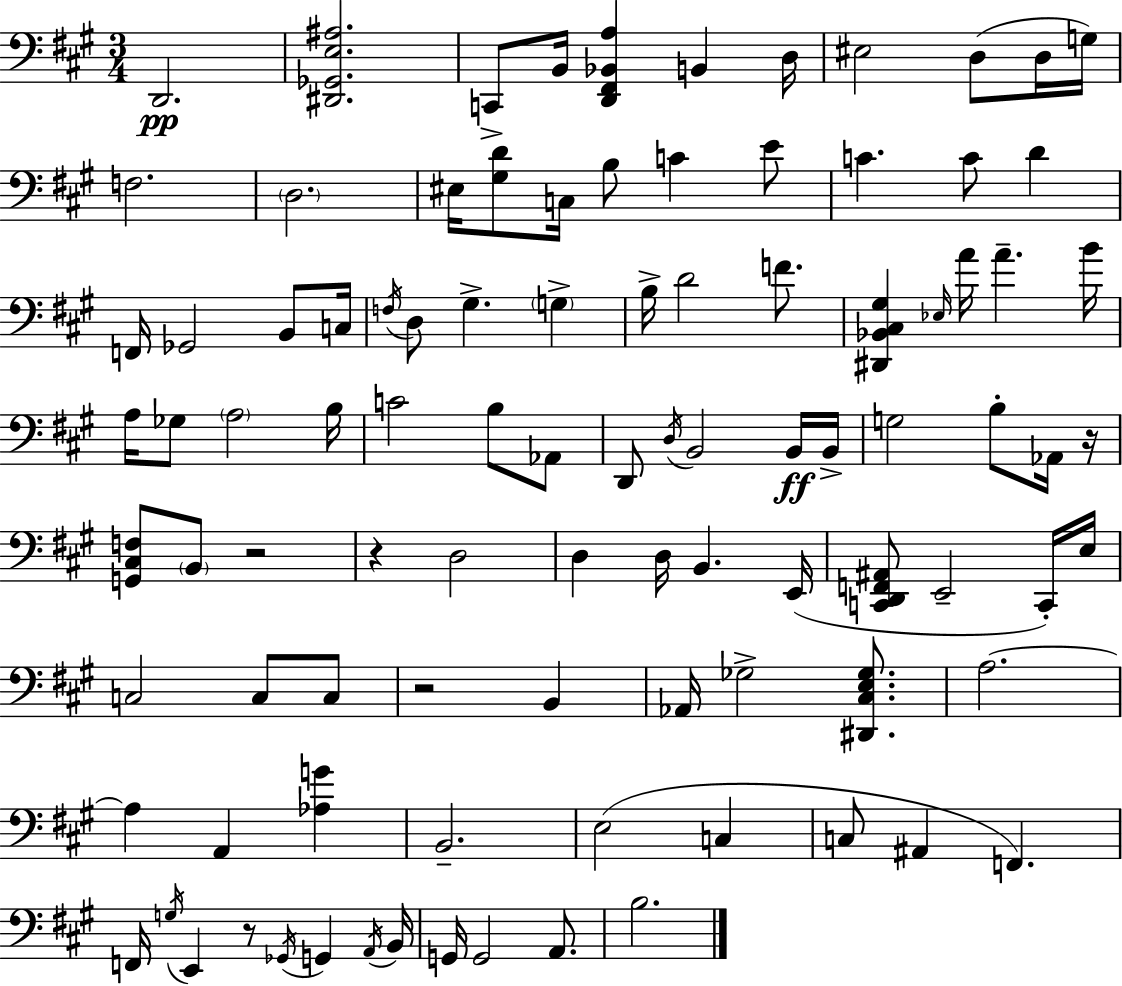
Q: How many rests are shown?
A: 5